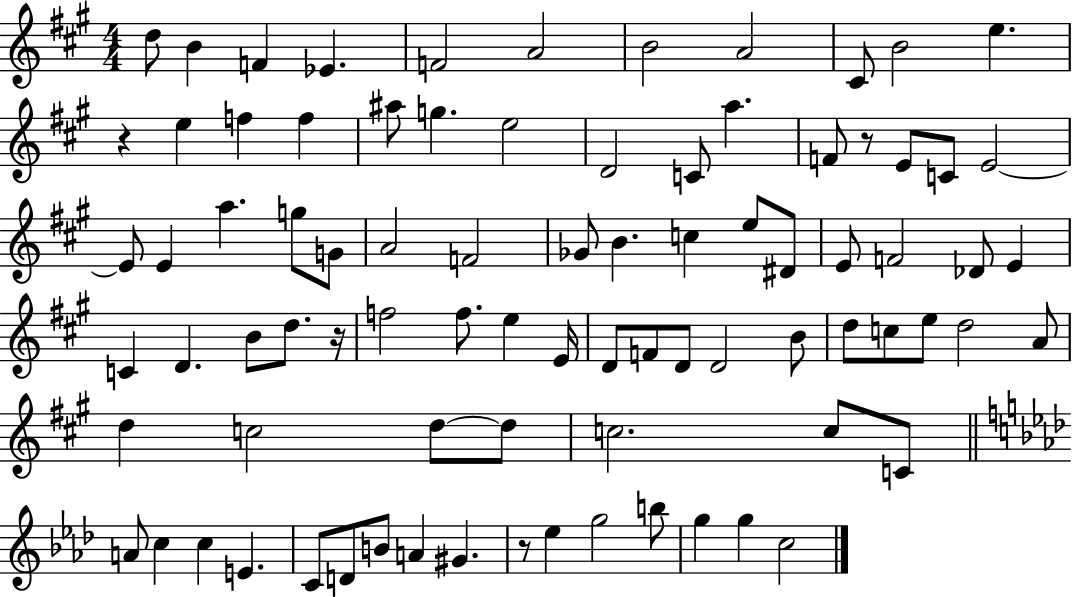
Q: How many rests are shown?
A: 4